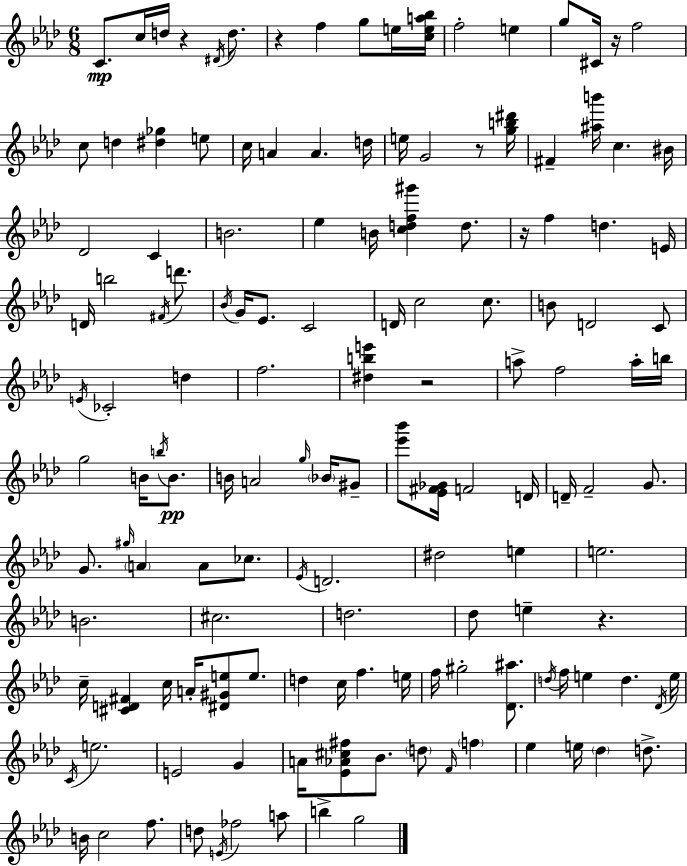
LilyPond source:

{
  \clef treble
  \numericTimeSignature
  \time 6/8
  \key f \minor
  c'8.\mp c''16 d''16 r4 \acciaccatura { dis'16 } d''8. | r4 f''4 g''8 e''16 <c'' e'' a'' bes''>16 | f''2-. e''4 | g''8 cis'16 r16 f''2 | \break c''8 d''4 <dis'' ges''>4 e''8 | c''16 a'4 a'4. d''16 | e''16 g'2 r8 <g'' b'' dis'''>16 | fis'4-- <ais'' b'''>16 c''4. bis'16 | \break des'2 c'4 | b'2. | ees''4 b'16 <c'' d'' f'' gis'''>4 d''8. | r16 f''4 d''4. e'16 | \break d'16 b''2 \acciaccatura { fis'16 } d'''8. | \acciaccatura { bes'16 } g'16 ees'8. c'2 | d'16 c''2 c''8. | b'8 d'2 c'8 | \break \acciaccatura { e'16 } ces'2-. d''4 | f''2. | <dis'' b'' e'''>4 r2 | a''8-> f''2 a''16-. b''16 | \break g''2 b'16 \acciaccatura { b''16 } b'8.\pp | b'16 a'2 \grace { g''16 } \parenthesize bes'16 gis'8-- | <ees''' bes'''>8 <ees' fis' ges'>16 f'2 d'16 | d'16-- f'2-- g'8. | \break g'8. \grace { gis''16 } \parenthesize a'4 a'8 ces''8. | \acciaccatura { ees'16 } d'2. | dis''2 e''4 | e''2. | \break b'2. | cis''2. | d''2. | des''8 e''4-- r4. | \break c''16-- <cis' d' fis'>4 c''16 a'16-. <dis' gis' e''>8 e''8. | d''4 c''16 f''4. e''16 | f''16 gis''2-. <des' ais''>8. | \acciaccatura { d''16 } f''16 e''4 d''4. \acciaccatura { des'16 } e''16 | \break \acciaccatura { c'16 } e''2. | e'2 g'4 | a'16 <ees' aes' cis'' fis''>8 bes'8. \parenthesize d''8 \grace { f'16 } \parenthesize f''4 | ees''4 e''16 \parenthesize des''4 d''8.-> | \break b'16 c''2 f''8. | d''8 \acciaccatura { e'16 } fes''2 a''8 | b''4-> g''2 | \bar "|."
}